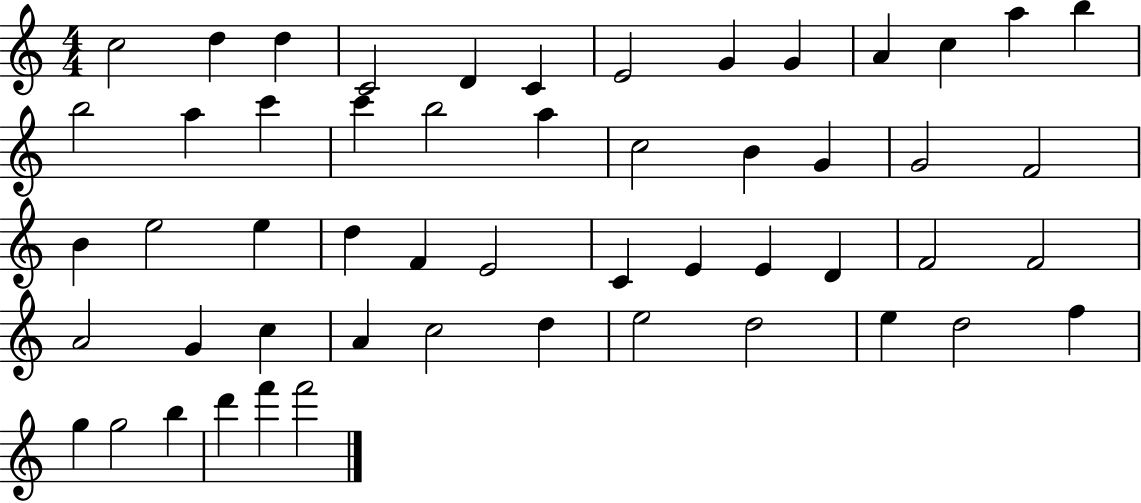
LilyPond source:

{
  \clef treble
  \numericTimeSignature
  \time 4/4
  \key c \major
  c''2 d''4 d''4 | c'2 d'4 c'4 | e'2 g'4 g'4 | a'4 c''4 a''4 b''4 | \break b''2 a''4 c'''4 | c'''4 b''2 a''4 | c''2 b'4 g'4 | g'2 f'2 | \break b'4 e''2 e''4 | d''4 f'4 e'2 | c'4 e'4 e'4 d'4 | f'2 f'2 | \break a'2 g'4 c''4 | a'4 c''2 d''4 | e''2 d''2 | e''4 d''2 f''4 | \break g''4 g''2 b''4 | d'''4 f'''4 f'''2 | \bar "|."
}